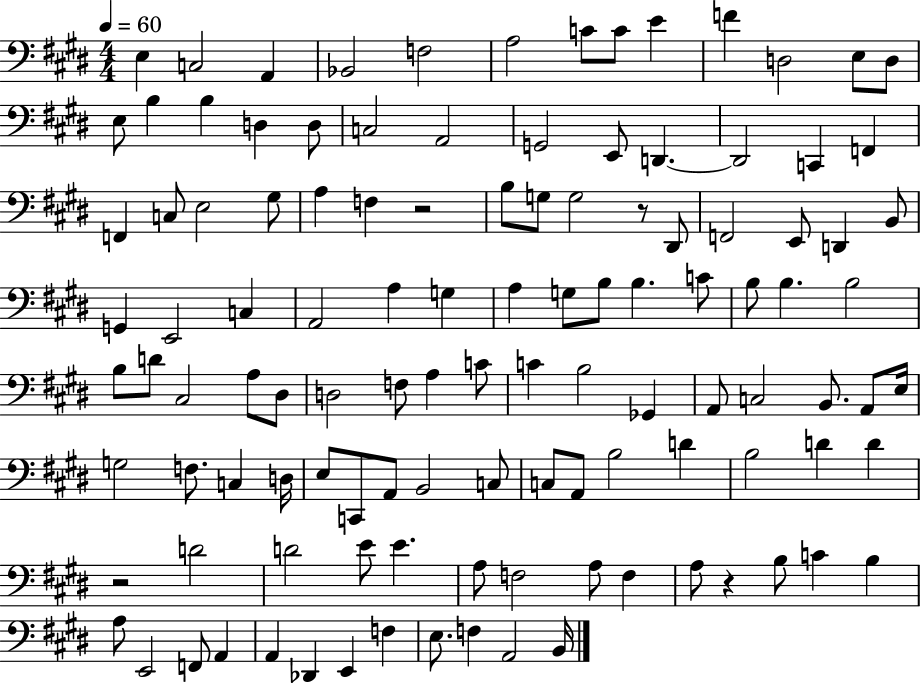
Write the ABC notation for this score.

X:1
T:
M:4/4
L:1/8
Q:1/4=60
K:E clef=bass
E,2 =C,4 A,,2 | _B,,4 =F,4 | A,4 =C =C E2 | =F2 =D,4 E, =D, |
E, B,2 B,2 =D,2 =D, | =C,4 A,,4 | =G,,4 E,, =D,,3- | =D,,4 =C,,2 =F,,2 |
=F,,2 =C, E,4 G, | A,2 =F,2 z4 | B, =G, =G,4 z D,, | =F,,4 E,, =D,,2 B,, |
=G,,2 E,,4 =C,2 | A,,4 A,2 =G,2 | A,2 =G, B, B,3 =C | B, B,3 B,4 |
B, =D C,4 A, ^D, | =D,4 =F, A,2 =C | =C2 B,4 _G,,2 | A,, =C,4 B,,3/2 A,, E,/2 |
=G,4 =F,3/2 =C,2 =D,/2 | E, =C,, A,, B,,4 =C, | =C, A,, B,4 =D2 | B,4 =D2 =D2 |
z4 =D4 | =D4 E E3 | A, =F,4 A, =F,2 | A, z2 B, =C2 B,2 |
A, E,,4 =F,, A,,2 | A,,2 _D,,2 E,,2 =F,2 | E,3/2 =F,2 A,,4 B,,/2 |]